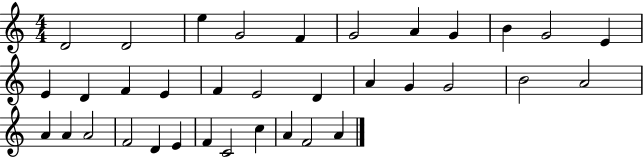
{
  \clef treble
  \numericTimeSignature
  \time 4/4
  \key c \major
  d'2 d'2 | e''4 g'2 f'4 | g'2 a'4 g'4 | b'4 g'2 e'4 | \break e'4 d'4 f'4 e'4 | f'4 e'2 d'4 | a'4 g'4 g'2 | b'2 a'2 | \break a'4 a'4 a'2 | f'2 d'4 e'4 | f'4 c'2 c''4 | a'4 f'2 a'4 | \break \bar "|."
}